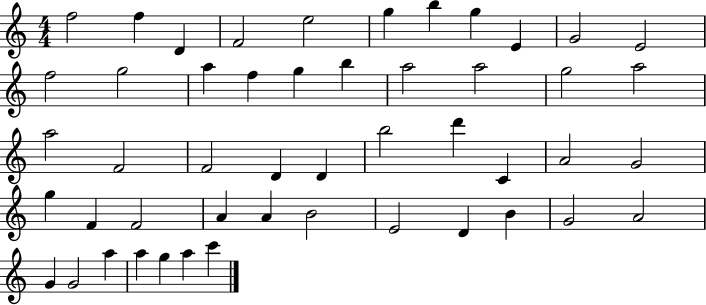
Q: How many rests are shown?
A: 0